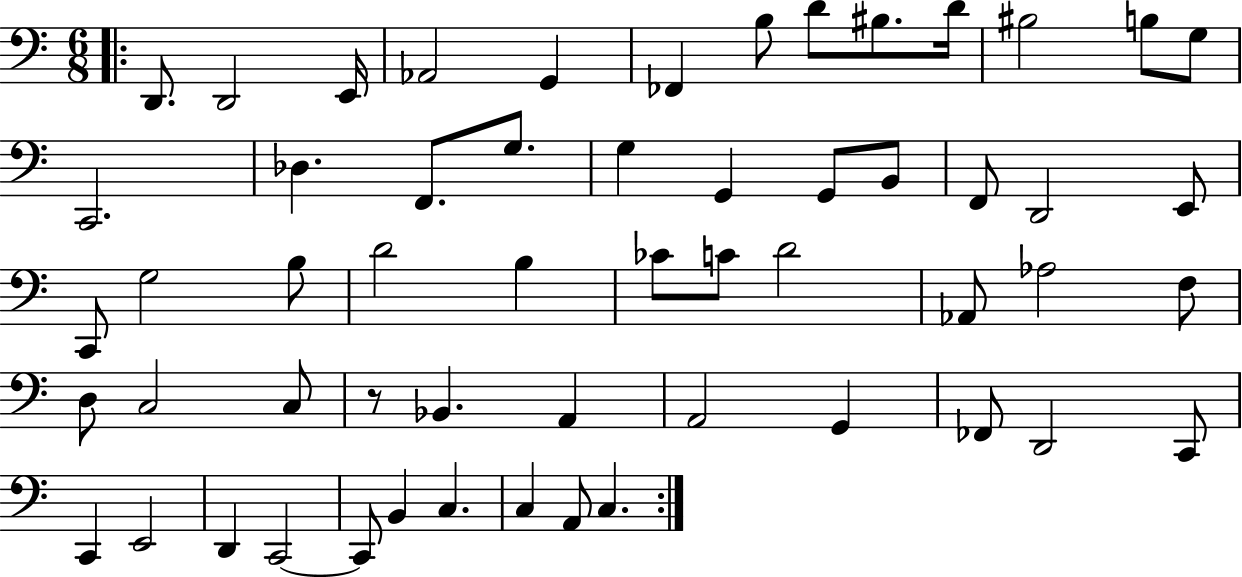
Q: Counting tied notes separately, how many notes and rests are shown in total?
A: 56